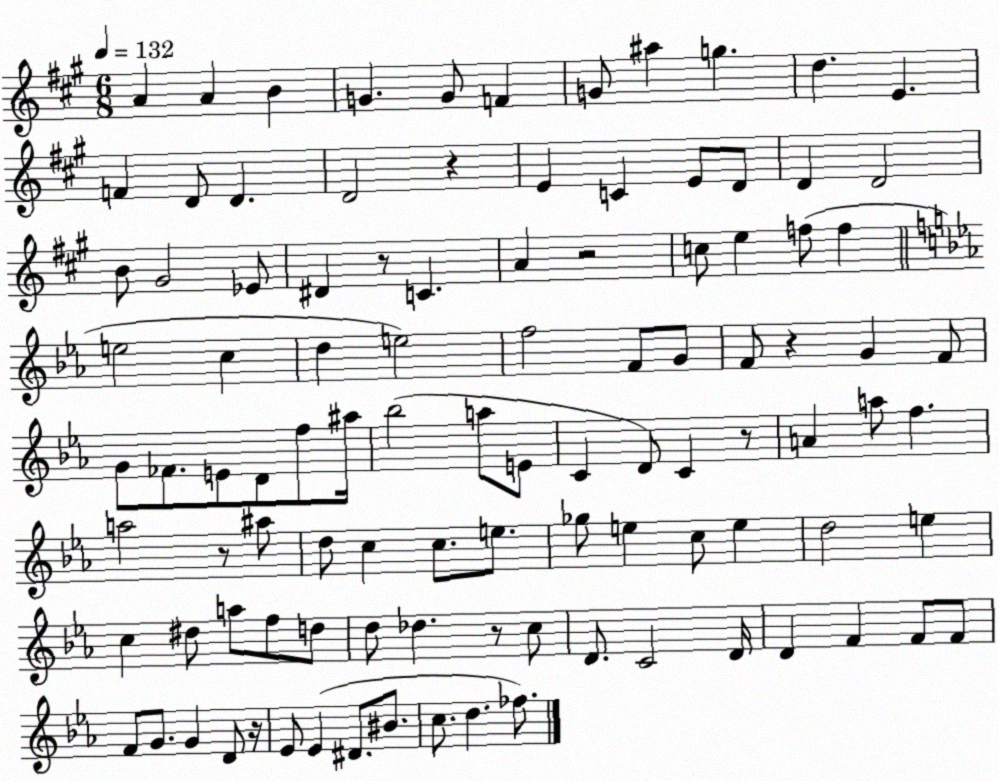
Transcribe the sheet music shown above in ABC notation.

X:1
T:
M:6/8
L:1/8
Q:1/4=132
K:A
A2 A2 B2 | =G3 =G =F2 | =G ^a2 =g3 | d3 E3 |
=F2 D D3 | D4 z2 | E2 =C2 E D | D2 D4 |
B G4 _E | ^D2 z =C3 | A2 z4 | =c e2 (=f =f2 ||
K:Cm
=e4 c2 | d2 =e4) | f4 F G | F z2 G2 F |
G _F3/2 =E D =f ^a/2 | (b4 =a =E | C2 D) C2 z | =A2 =a f3 |
=a4 z ^a | d c2 c3/2 =e3/2 | _g =e2 c =e2 | d4 =e2 |
c2 ^d =a f =d | d _d3 z c | D3/2 C4 D/2 | D2 F2 F F |
F G3/2 G2 D z/2 | E (E2 ^D3/2 ^B3/2 | c3/2 d3 _f3/2) |]